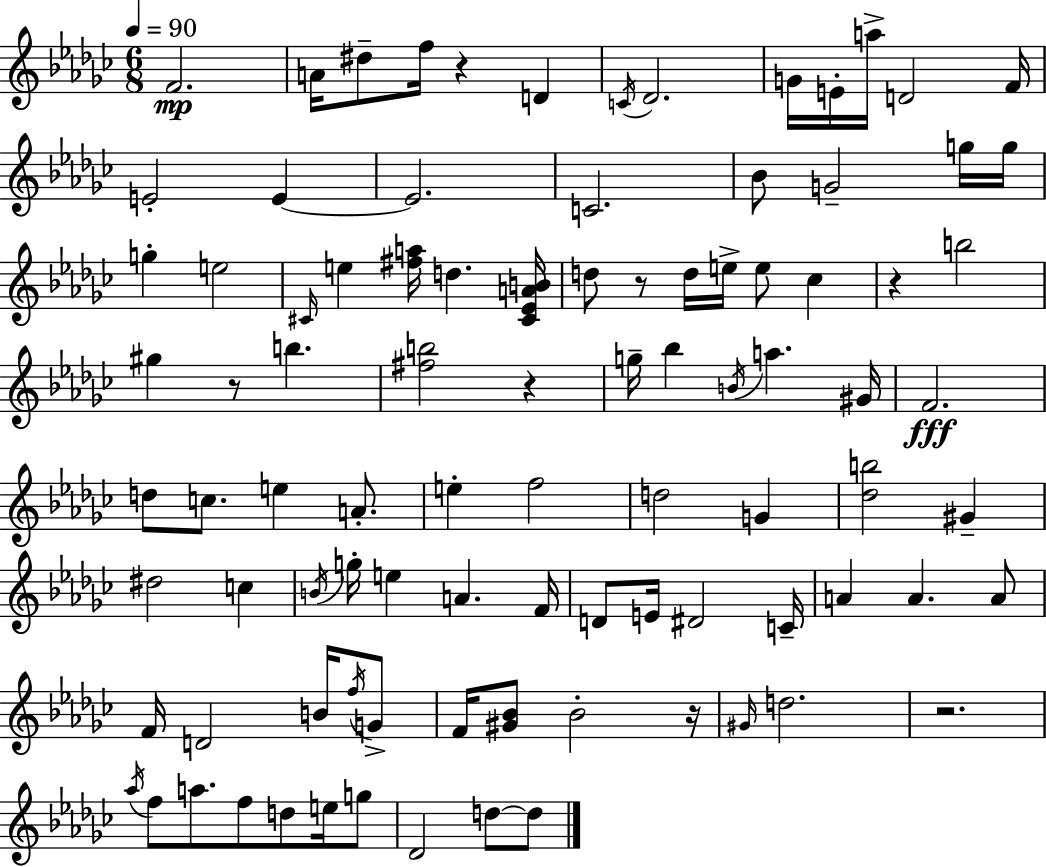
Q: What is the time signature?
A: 6/8